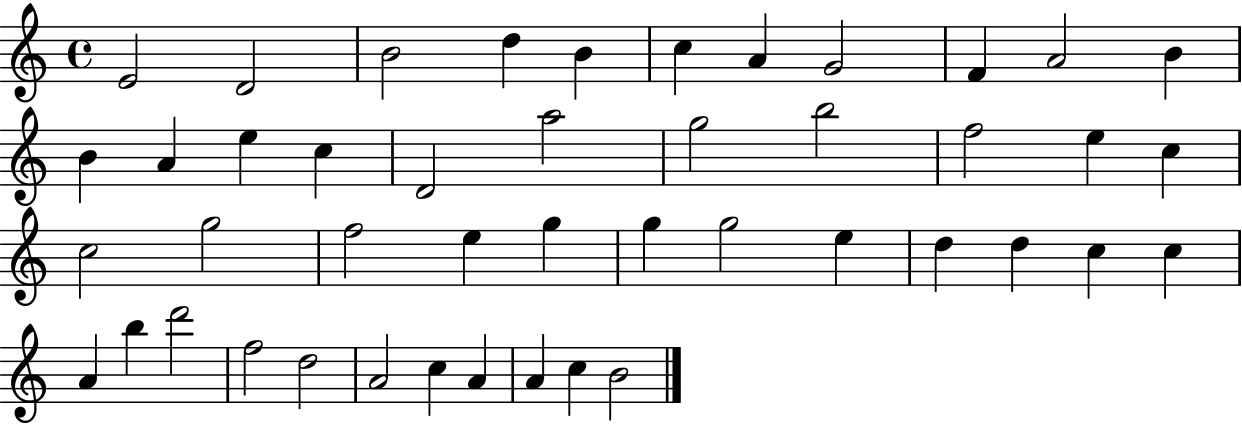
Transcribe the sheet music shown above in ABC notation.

X:1
T:
M:C
L:1/8
K:C
E4 D4 | B4 d2 B2 | c2 A2 G4 | F2 A4 B2 |
B2 A2 e2 c2 | D4 a4 | g4 b4 | f4 e2 c2 |
c4 g4 | f4 e2 g2 | g2 g4 e2 | d2 d2 c2 c2 |
A2 b2 d'4 | f4 d4 | A4 c2 A2 | A2 c2 B4 |]